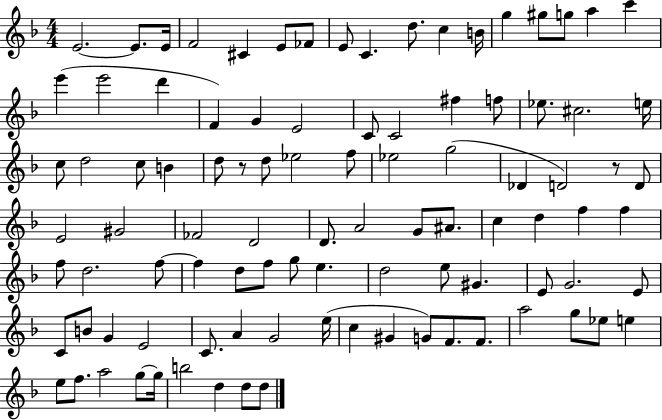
E4/h. E4/e. E4/s F4/h C#4/q E4/e Fb4/e E4/e C4/q. D5/e. C5/q B4/s G5/q G#5/e G5/e A5/q C6/q E6/q E6/h D6/q F4/q G4/q E4/h C4/e C4/h F#5/q F5/e Eb5/e. C#5/h. E5/s C5/e D5/h C5/e B4/q D5/e R/e D5/e Eb5/h F5/e Eb5/h G5/h Db4/q D4/h R/e D4/e E4/h G#4/h Fb4/h D4/h D4/e. A4/h G4/e A#4/e. C5/q D5/q F5/q F5/q F5/e D5/h. F5/e F5/q D5/e F5/e G5/e E5/q. D5/h E5/e G#4/q. E4/e G4/h. E4/e C4/e B4/e G4/q E4/h C4/e. A4/q G4/h E5/s C5/q G#4/q G4/e F4/e. F4/e. A5/h G5/e Eb5/e E5/q E5/e F5/e. A5/h G5/e G5/s B5/h D5/q D5/e D5/e